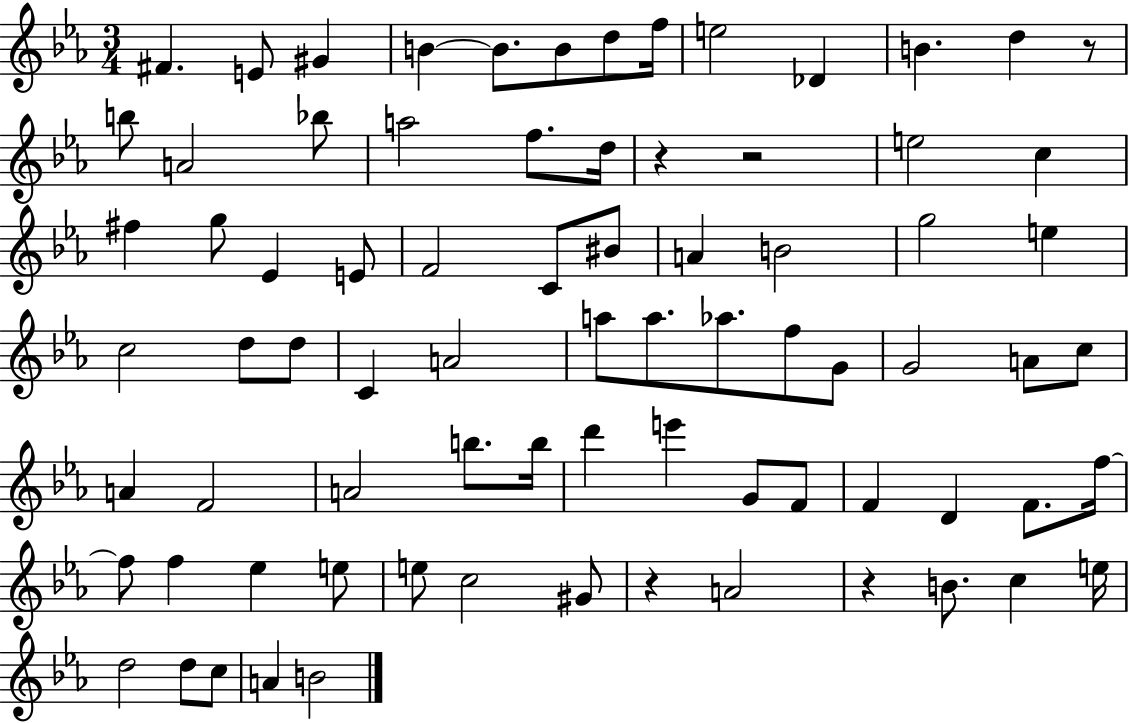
{
  \clef treble
  \numericTimeSignature
  \time 3/4
  \key ees \major
  fis'4. e'8 gis'4 | b'4~ b'8. b'8 d''8 f''16 | e''2 des'4 | b'4. d''4 r8 | \break b''8 a'2 bes''8 | a''2 f''8. d''16 | r4 r2 | e''2 c''4 | \break fis''4 g''8 ees'4 e'8 | f'2 c'8 bis'8 | a'4 b'2 | g''2 e''4 | \break c''2 d''8 d''8 | c'4 a'2 | a''8 a''8. aes''8. f''8 g'8 | g'2 a'8 c''8 | \break a'4 f'2 | a'2 b''8. b''16 | d'''4 e'''4 g'8 f'8 | f'4 d'4 f'8. f''16~ | \break f''8 f''4 ees''4 e''8 | e''8 c''2 gis'8 | r4 a'2 | r4 b'8. c''4 e''16 | \break d''2 d''8 c''8 | a'4 b'2 | \bar "|."
}